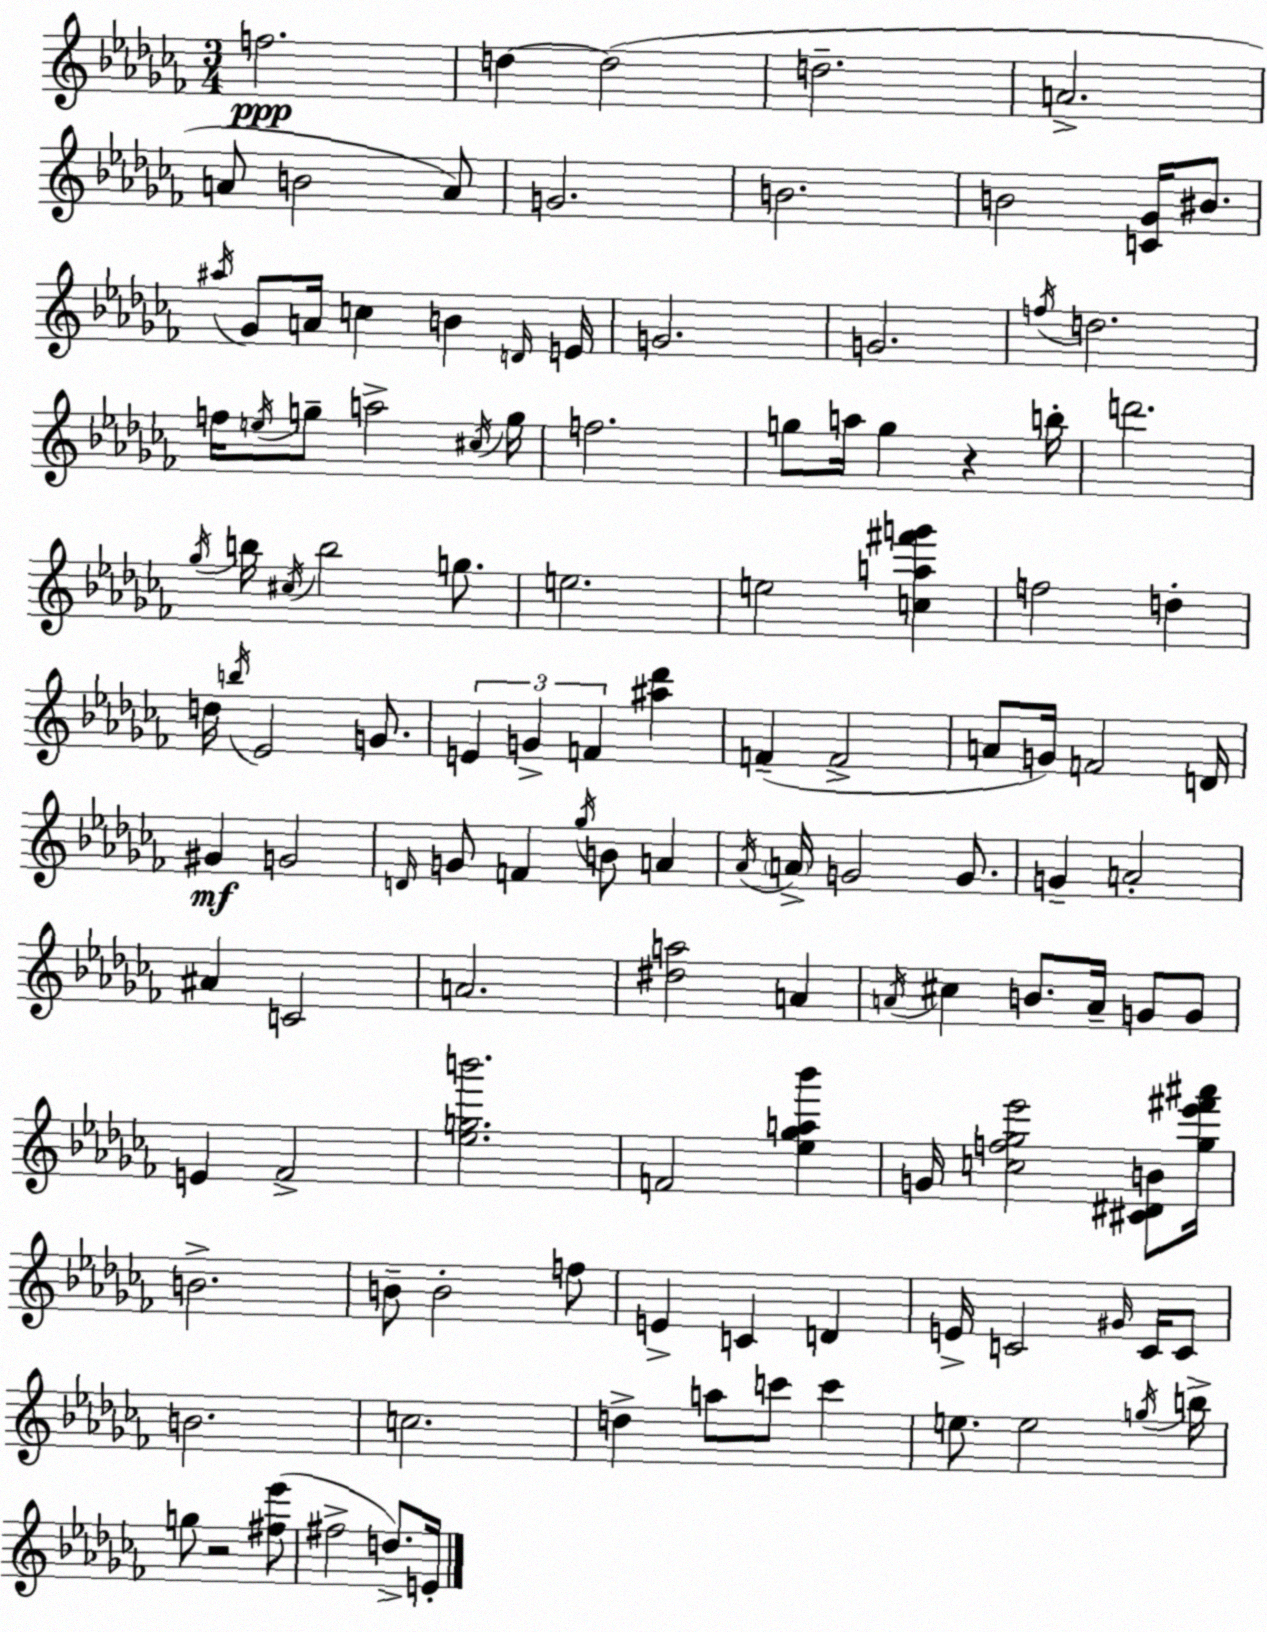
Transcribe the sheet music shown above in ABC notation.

X:1
T:
M:3/4
L:1/8
K:Abm
!ppp!=f6 | =d2- (=d4 | !tenuto!=d6 | !accent!=A6 |
=A =B4 =A) | =G6 | =B6 | =B4 [=CG]/2 ^B3/2 |
{/^a/2} G =A/2 =c2 =B2 {=D/2} =E/2 | =G6 | =G6 | {/=f/2} =d6 |
=f/2 {/=e/2} !tenuto!=g !accent!=a4 {/^c/2} =g/2 | =f6 | =g =a/2 =g2 z2 .=b/2 | =d'6 |
{/g/2} =b/2 {/^c/2} =b4 =g3/2 | =e6 | =e4 [=c=a^f'=g']2 | =f4 .=d2 |
=d/2 {/=b/2} E4 =G3/2 | (3=E2 !accent!=G2 =F2 [^ad']2 | (!tenuto!=F2 !accent!=F4 | =A =G/2) =F4 =D/2 |
!mf!^G2 =G4 | {=D/2} =G =F2 {/_g/2} =B =A2 | {/A/2} !accent!=A/2 =G4 =G3/2 | !tenuto!=G2 .=A4 |
^A2 =C4 | =A6 | [^d=a]4 =A2 | {/=A/2} ^c2 =B3/2 !tenuto!=A/2 =G =G |
=E2 !accent!F4 | [e=g=b']6 | =F4 [eg=ab']2 | =G/2 [=c=f_ge']4 [^C^D=B] [_ge'^f'^a']/2 |
!accent!=B6 | !tenuto!=B .=B4 =f | !accent!=E2 =C2 =D2 | !accent!=E/2 =C4 {^G/2} =C/2 =C |
=B6 | =c6 | !accent!=d2 =a =c' =c'2 | =e3/2 =e4 {/=g/2} !accent!=b/2 |
=g z4 ([^fe'] | !accent!^f4 !accent!=d3/2) .=E/2 |]